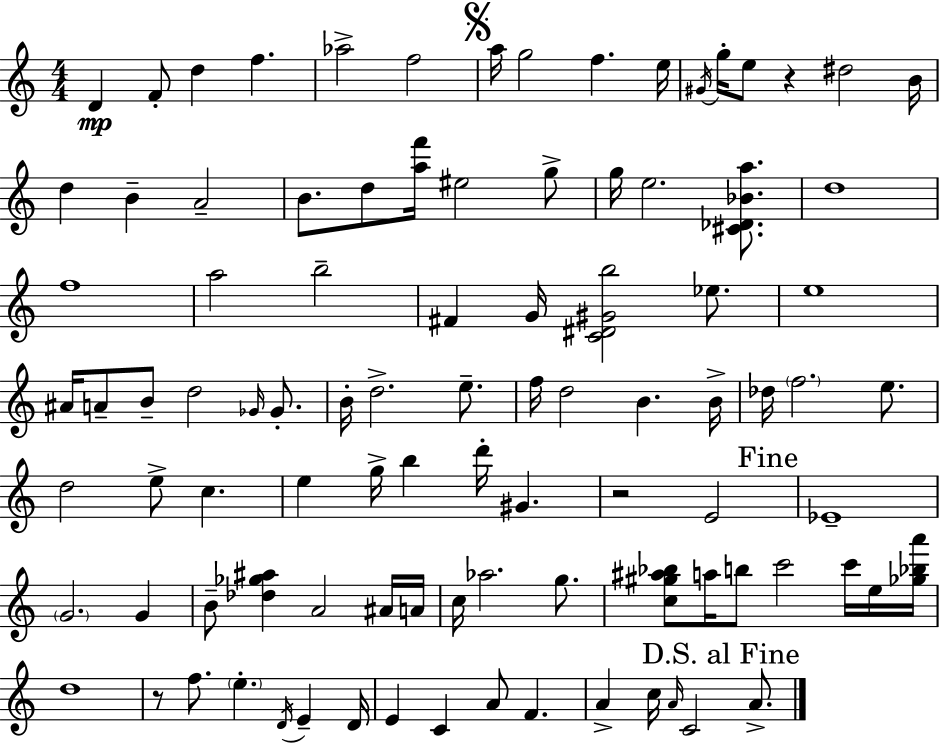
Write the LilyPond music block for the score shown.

{
  \clef treble
  \numericTimeSignature
  \time 4/4
  \key c \major
  d'4\mp f'8-. d''4 f''4. | aes''2-> f''2 | \mark \markup { \musicglyph "scripts.segno" } a''16 g''2 f''4. e''16 | \acciaccatura { gis'16 } g''16-. e''8 r4 dis''2 b'16 | \break d''4 b'4-- a'2-- | b'8. d''8 <a'' f'''>16 eis''2 g''8-> | g''16 e''2. <cis' des' bes' a''>8. | d''1 | \break f''1 | a''2 b''2-- | fis'4 g'16 <c' dis' gis' b''>2 ees''8. | e''1 | \break ais'16 a'8-- b'8-- d''2 \grace { ges'16 } ges'8.-. | b'16-. d''2.-> e''8.-- | f''16 d''2 b'4. b'16-> | des''16 \parenthesize f''2. e''8. | \break d''2 e''8-> c''4. | e''4 g''16-> b''4 d'''16-. gis'4. | r2 e'2 | \once \override Score.RehearsalMark.break-visibility = #begin-of-line-invisible \once \override Score.RehearsalMark.self-alignment-X = #RIGHT \mark "Fine" ees'1-- | \break \parenthesize g'2. g'4 | b'8-- <des'' ges'' ais''>4 a'2 ais'16 a'16 | c''16 aes''2. g''8. | <c'' gis'' ais'' bes''>8 a''16 b''8 c'''2 c'''16 e''16 <ges'' bes'' a'''>16 | \break d''1 | r8 f''8. \parenthesize e''4.-. \acciaccatura { d'16 } e'4-- d'16 | e'4 c'4 a'8 f'4. | a'4-> c''16 \grace { a'16 } c'2 a'8.-> | \break \once \override Score.RehearsalMark.break-visibility = #begin-of-line-invisible \once \override Score.RehearsalMark.self-alignment-X = #RIGHT \mark "D.S. al Fine" \bar "|."
}